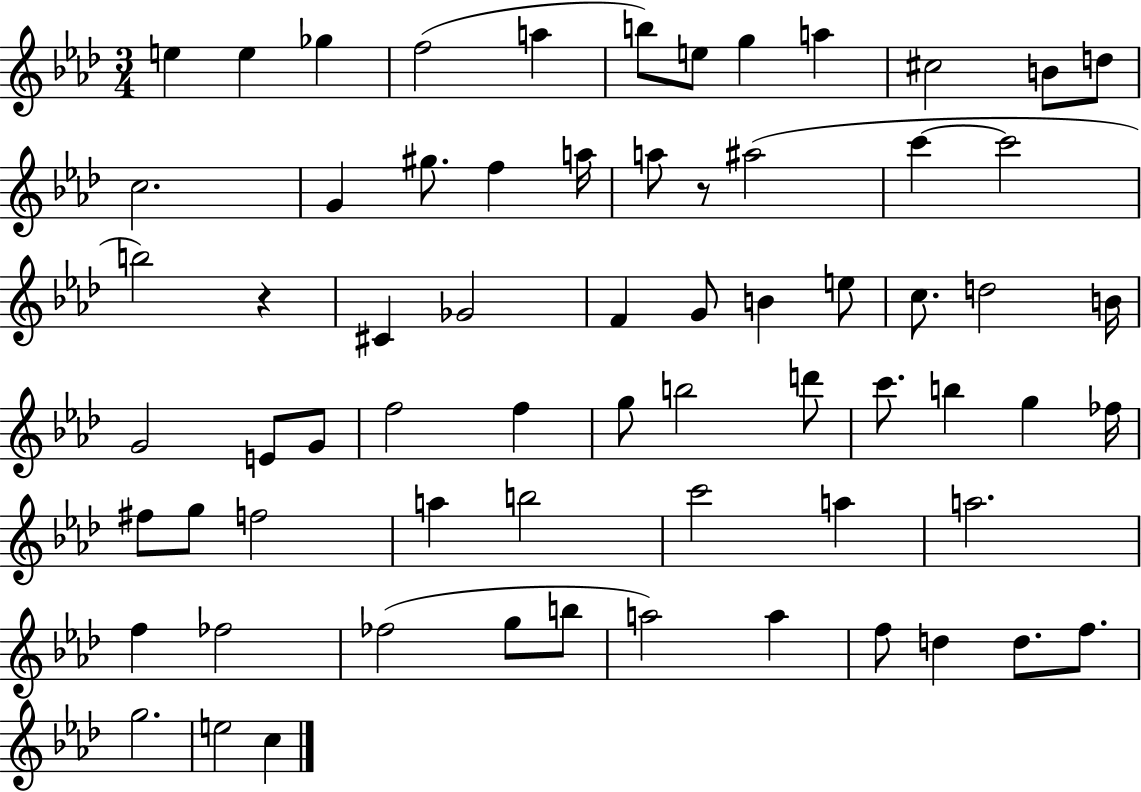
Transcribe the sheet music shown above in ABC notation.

X:1
T:
M:3/4
L:1/8
K:Ab
=e2 =e2 _g2 | (f4 =a2 | =b) =e g2 =a2 | ^c4 =B =d |
c6 | G2 ^g3/2 f2 =a/2 | =a z (^a4 | c'2- c'4 |
=b4) z2 | ^C2 _G4 | F2 G =B2 =e | c3/2 =d4 =B/2 |
G4 =E G | f4 f2 | g =b4 =d' | c'3/2 =b2 g2 _f/2 |
^f g =f4 | =a2 =b4 | c'4 =a2 | =a6 |
f2 _f4 | (_f4 g =b | =a4) =a2 | f =d2 =d3/2 f3/2 |
g6 | =e4 c2 |]